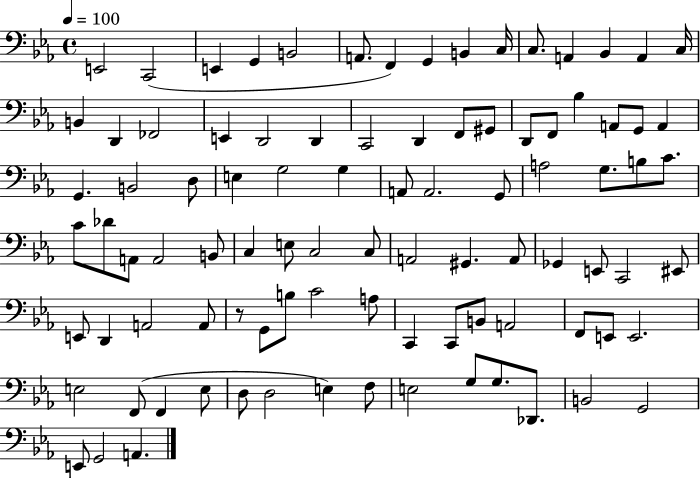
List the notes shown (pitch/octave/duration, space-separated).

E2/h C2/h E2/q G2/q B2/h A2/e. F2/q G2/q B2/q C3/s C3/e. A2/q Bb2/q A2/q C3/s B2/q D2/q Fb2/h E2/q D2/h D2/q C2/h D2/q F2/e G#2/e D2/e F2/e Bb3/q A2/e G2/e A2/q G2/q. B2/h D3/e E3/q G3/h G3/q A2/e A2/h. G2/e A3/h G3/e. B3/e C4/e. C4/e Db4/e A2/e A2/h B2/e C3/q E3/e C3/h C3/e A2/h G#2/q. A2/e Gb2/q E2/e C2/h E#2/e E2/e D2/q A2/h A2/e R/e G2/e B3/e C4/h A3/e C2/q C2/e B2/e A2/h F2/e E2/e E2/h. E3/h F2/e F2/q E3/e D3/e D3/h E3/q F3/e E3/h G3/e G3/e. Db2/e. B2/h G2/h E2/e G2/h A2/q.